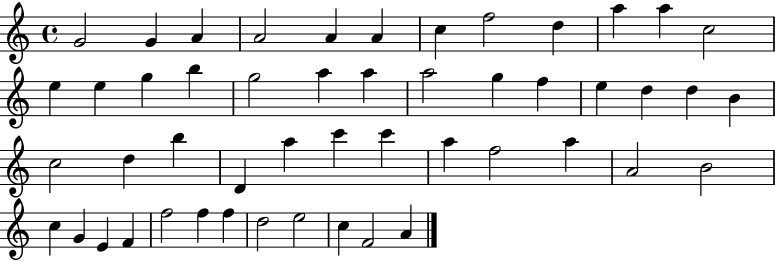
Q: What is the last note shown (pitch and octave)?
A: A4